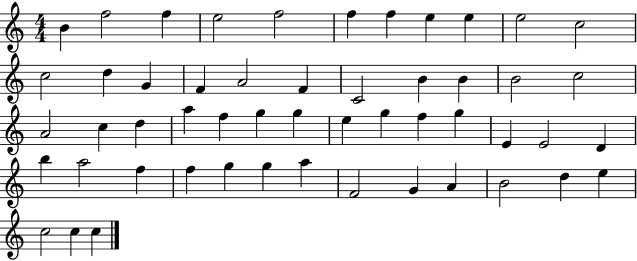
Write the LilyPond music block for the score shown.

{
  \clef treble
  \numericTimeSignature
  \time 4/4
  \key c \major
  b'4 f''2 f''4 | e''2 f''2 | f''4 f''4 e''4 e''4 | e''2 c''2 | \break c''2 d''4 g'4 | f'4 a'2 f'4 | c'2 b'4 b'4 | b'2 c''2 | \break a'2 c''4 d''4 | a''4 f''4 g''4 g''4 | e''4 g''4 f''4 g''4 | e'4 e'2 d'4 | \break b''4 a''2 f''4 | f''4 g''4 g''4 a''4 | f'2 g'4 a'4 | b'2 d''4 e''4 | \break c''2 c''4 c''4 | \bar "|."
}